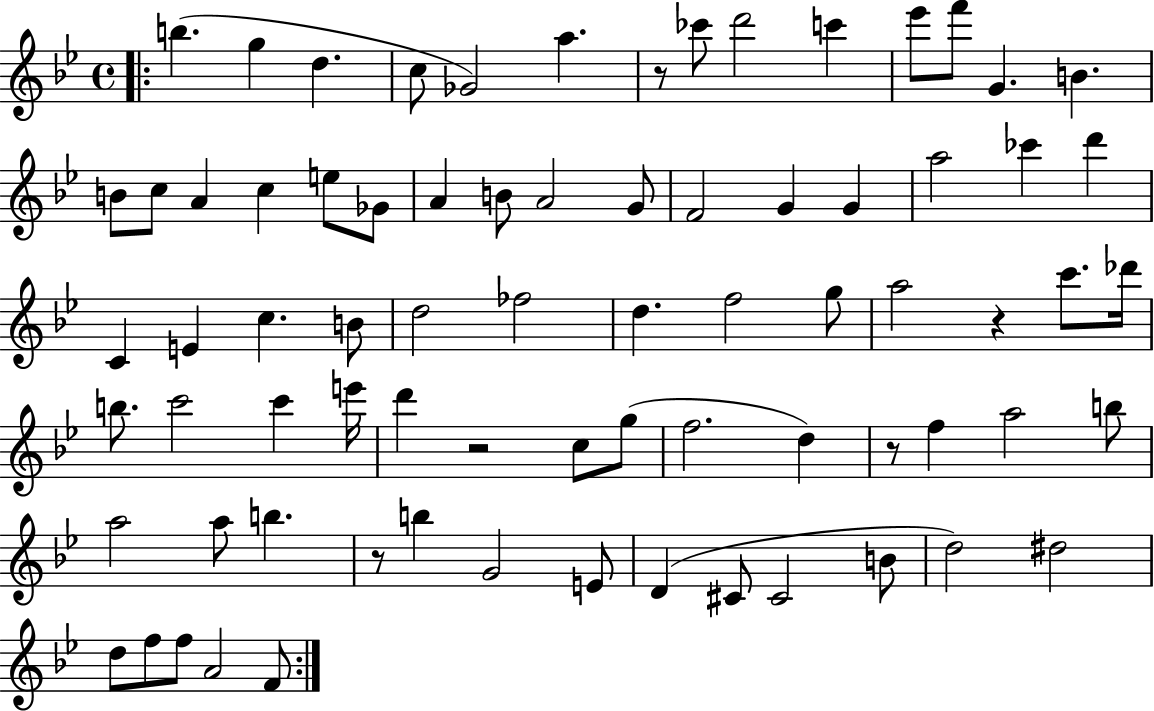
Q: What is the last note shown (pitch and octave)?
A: F4